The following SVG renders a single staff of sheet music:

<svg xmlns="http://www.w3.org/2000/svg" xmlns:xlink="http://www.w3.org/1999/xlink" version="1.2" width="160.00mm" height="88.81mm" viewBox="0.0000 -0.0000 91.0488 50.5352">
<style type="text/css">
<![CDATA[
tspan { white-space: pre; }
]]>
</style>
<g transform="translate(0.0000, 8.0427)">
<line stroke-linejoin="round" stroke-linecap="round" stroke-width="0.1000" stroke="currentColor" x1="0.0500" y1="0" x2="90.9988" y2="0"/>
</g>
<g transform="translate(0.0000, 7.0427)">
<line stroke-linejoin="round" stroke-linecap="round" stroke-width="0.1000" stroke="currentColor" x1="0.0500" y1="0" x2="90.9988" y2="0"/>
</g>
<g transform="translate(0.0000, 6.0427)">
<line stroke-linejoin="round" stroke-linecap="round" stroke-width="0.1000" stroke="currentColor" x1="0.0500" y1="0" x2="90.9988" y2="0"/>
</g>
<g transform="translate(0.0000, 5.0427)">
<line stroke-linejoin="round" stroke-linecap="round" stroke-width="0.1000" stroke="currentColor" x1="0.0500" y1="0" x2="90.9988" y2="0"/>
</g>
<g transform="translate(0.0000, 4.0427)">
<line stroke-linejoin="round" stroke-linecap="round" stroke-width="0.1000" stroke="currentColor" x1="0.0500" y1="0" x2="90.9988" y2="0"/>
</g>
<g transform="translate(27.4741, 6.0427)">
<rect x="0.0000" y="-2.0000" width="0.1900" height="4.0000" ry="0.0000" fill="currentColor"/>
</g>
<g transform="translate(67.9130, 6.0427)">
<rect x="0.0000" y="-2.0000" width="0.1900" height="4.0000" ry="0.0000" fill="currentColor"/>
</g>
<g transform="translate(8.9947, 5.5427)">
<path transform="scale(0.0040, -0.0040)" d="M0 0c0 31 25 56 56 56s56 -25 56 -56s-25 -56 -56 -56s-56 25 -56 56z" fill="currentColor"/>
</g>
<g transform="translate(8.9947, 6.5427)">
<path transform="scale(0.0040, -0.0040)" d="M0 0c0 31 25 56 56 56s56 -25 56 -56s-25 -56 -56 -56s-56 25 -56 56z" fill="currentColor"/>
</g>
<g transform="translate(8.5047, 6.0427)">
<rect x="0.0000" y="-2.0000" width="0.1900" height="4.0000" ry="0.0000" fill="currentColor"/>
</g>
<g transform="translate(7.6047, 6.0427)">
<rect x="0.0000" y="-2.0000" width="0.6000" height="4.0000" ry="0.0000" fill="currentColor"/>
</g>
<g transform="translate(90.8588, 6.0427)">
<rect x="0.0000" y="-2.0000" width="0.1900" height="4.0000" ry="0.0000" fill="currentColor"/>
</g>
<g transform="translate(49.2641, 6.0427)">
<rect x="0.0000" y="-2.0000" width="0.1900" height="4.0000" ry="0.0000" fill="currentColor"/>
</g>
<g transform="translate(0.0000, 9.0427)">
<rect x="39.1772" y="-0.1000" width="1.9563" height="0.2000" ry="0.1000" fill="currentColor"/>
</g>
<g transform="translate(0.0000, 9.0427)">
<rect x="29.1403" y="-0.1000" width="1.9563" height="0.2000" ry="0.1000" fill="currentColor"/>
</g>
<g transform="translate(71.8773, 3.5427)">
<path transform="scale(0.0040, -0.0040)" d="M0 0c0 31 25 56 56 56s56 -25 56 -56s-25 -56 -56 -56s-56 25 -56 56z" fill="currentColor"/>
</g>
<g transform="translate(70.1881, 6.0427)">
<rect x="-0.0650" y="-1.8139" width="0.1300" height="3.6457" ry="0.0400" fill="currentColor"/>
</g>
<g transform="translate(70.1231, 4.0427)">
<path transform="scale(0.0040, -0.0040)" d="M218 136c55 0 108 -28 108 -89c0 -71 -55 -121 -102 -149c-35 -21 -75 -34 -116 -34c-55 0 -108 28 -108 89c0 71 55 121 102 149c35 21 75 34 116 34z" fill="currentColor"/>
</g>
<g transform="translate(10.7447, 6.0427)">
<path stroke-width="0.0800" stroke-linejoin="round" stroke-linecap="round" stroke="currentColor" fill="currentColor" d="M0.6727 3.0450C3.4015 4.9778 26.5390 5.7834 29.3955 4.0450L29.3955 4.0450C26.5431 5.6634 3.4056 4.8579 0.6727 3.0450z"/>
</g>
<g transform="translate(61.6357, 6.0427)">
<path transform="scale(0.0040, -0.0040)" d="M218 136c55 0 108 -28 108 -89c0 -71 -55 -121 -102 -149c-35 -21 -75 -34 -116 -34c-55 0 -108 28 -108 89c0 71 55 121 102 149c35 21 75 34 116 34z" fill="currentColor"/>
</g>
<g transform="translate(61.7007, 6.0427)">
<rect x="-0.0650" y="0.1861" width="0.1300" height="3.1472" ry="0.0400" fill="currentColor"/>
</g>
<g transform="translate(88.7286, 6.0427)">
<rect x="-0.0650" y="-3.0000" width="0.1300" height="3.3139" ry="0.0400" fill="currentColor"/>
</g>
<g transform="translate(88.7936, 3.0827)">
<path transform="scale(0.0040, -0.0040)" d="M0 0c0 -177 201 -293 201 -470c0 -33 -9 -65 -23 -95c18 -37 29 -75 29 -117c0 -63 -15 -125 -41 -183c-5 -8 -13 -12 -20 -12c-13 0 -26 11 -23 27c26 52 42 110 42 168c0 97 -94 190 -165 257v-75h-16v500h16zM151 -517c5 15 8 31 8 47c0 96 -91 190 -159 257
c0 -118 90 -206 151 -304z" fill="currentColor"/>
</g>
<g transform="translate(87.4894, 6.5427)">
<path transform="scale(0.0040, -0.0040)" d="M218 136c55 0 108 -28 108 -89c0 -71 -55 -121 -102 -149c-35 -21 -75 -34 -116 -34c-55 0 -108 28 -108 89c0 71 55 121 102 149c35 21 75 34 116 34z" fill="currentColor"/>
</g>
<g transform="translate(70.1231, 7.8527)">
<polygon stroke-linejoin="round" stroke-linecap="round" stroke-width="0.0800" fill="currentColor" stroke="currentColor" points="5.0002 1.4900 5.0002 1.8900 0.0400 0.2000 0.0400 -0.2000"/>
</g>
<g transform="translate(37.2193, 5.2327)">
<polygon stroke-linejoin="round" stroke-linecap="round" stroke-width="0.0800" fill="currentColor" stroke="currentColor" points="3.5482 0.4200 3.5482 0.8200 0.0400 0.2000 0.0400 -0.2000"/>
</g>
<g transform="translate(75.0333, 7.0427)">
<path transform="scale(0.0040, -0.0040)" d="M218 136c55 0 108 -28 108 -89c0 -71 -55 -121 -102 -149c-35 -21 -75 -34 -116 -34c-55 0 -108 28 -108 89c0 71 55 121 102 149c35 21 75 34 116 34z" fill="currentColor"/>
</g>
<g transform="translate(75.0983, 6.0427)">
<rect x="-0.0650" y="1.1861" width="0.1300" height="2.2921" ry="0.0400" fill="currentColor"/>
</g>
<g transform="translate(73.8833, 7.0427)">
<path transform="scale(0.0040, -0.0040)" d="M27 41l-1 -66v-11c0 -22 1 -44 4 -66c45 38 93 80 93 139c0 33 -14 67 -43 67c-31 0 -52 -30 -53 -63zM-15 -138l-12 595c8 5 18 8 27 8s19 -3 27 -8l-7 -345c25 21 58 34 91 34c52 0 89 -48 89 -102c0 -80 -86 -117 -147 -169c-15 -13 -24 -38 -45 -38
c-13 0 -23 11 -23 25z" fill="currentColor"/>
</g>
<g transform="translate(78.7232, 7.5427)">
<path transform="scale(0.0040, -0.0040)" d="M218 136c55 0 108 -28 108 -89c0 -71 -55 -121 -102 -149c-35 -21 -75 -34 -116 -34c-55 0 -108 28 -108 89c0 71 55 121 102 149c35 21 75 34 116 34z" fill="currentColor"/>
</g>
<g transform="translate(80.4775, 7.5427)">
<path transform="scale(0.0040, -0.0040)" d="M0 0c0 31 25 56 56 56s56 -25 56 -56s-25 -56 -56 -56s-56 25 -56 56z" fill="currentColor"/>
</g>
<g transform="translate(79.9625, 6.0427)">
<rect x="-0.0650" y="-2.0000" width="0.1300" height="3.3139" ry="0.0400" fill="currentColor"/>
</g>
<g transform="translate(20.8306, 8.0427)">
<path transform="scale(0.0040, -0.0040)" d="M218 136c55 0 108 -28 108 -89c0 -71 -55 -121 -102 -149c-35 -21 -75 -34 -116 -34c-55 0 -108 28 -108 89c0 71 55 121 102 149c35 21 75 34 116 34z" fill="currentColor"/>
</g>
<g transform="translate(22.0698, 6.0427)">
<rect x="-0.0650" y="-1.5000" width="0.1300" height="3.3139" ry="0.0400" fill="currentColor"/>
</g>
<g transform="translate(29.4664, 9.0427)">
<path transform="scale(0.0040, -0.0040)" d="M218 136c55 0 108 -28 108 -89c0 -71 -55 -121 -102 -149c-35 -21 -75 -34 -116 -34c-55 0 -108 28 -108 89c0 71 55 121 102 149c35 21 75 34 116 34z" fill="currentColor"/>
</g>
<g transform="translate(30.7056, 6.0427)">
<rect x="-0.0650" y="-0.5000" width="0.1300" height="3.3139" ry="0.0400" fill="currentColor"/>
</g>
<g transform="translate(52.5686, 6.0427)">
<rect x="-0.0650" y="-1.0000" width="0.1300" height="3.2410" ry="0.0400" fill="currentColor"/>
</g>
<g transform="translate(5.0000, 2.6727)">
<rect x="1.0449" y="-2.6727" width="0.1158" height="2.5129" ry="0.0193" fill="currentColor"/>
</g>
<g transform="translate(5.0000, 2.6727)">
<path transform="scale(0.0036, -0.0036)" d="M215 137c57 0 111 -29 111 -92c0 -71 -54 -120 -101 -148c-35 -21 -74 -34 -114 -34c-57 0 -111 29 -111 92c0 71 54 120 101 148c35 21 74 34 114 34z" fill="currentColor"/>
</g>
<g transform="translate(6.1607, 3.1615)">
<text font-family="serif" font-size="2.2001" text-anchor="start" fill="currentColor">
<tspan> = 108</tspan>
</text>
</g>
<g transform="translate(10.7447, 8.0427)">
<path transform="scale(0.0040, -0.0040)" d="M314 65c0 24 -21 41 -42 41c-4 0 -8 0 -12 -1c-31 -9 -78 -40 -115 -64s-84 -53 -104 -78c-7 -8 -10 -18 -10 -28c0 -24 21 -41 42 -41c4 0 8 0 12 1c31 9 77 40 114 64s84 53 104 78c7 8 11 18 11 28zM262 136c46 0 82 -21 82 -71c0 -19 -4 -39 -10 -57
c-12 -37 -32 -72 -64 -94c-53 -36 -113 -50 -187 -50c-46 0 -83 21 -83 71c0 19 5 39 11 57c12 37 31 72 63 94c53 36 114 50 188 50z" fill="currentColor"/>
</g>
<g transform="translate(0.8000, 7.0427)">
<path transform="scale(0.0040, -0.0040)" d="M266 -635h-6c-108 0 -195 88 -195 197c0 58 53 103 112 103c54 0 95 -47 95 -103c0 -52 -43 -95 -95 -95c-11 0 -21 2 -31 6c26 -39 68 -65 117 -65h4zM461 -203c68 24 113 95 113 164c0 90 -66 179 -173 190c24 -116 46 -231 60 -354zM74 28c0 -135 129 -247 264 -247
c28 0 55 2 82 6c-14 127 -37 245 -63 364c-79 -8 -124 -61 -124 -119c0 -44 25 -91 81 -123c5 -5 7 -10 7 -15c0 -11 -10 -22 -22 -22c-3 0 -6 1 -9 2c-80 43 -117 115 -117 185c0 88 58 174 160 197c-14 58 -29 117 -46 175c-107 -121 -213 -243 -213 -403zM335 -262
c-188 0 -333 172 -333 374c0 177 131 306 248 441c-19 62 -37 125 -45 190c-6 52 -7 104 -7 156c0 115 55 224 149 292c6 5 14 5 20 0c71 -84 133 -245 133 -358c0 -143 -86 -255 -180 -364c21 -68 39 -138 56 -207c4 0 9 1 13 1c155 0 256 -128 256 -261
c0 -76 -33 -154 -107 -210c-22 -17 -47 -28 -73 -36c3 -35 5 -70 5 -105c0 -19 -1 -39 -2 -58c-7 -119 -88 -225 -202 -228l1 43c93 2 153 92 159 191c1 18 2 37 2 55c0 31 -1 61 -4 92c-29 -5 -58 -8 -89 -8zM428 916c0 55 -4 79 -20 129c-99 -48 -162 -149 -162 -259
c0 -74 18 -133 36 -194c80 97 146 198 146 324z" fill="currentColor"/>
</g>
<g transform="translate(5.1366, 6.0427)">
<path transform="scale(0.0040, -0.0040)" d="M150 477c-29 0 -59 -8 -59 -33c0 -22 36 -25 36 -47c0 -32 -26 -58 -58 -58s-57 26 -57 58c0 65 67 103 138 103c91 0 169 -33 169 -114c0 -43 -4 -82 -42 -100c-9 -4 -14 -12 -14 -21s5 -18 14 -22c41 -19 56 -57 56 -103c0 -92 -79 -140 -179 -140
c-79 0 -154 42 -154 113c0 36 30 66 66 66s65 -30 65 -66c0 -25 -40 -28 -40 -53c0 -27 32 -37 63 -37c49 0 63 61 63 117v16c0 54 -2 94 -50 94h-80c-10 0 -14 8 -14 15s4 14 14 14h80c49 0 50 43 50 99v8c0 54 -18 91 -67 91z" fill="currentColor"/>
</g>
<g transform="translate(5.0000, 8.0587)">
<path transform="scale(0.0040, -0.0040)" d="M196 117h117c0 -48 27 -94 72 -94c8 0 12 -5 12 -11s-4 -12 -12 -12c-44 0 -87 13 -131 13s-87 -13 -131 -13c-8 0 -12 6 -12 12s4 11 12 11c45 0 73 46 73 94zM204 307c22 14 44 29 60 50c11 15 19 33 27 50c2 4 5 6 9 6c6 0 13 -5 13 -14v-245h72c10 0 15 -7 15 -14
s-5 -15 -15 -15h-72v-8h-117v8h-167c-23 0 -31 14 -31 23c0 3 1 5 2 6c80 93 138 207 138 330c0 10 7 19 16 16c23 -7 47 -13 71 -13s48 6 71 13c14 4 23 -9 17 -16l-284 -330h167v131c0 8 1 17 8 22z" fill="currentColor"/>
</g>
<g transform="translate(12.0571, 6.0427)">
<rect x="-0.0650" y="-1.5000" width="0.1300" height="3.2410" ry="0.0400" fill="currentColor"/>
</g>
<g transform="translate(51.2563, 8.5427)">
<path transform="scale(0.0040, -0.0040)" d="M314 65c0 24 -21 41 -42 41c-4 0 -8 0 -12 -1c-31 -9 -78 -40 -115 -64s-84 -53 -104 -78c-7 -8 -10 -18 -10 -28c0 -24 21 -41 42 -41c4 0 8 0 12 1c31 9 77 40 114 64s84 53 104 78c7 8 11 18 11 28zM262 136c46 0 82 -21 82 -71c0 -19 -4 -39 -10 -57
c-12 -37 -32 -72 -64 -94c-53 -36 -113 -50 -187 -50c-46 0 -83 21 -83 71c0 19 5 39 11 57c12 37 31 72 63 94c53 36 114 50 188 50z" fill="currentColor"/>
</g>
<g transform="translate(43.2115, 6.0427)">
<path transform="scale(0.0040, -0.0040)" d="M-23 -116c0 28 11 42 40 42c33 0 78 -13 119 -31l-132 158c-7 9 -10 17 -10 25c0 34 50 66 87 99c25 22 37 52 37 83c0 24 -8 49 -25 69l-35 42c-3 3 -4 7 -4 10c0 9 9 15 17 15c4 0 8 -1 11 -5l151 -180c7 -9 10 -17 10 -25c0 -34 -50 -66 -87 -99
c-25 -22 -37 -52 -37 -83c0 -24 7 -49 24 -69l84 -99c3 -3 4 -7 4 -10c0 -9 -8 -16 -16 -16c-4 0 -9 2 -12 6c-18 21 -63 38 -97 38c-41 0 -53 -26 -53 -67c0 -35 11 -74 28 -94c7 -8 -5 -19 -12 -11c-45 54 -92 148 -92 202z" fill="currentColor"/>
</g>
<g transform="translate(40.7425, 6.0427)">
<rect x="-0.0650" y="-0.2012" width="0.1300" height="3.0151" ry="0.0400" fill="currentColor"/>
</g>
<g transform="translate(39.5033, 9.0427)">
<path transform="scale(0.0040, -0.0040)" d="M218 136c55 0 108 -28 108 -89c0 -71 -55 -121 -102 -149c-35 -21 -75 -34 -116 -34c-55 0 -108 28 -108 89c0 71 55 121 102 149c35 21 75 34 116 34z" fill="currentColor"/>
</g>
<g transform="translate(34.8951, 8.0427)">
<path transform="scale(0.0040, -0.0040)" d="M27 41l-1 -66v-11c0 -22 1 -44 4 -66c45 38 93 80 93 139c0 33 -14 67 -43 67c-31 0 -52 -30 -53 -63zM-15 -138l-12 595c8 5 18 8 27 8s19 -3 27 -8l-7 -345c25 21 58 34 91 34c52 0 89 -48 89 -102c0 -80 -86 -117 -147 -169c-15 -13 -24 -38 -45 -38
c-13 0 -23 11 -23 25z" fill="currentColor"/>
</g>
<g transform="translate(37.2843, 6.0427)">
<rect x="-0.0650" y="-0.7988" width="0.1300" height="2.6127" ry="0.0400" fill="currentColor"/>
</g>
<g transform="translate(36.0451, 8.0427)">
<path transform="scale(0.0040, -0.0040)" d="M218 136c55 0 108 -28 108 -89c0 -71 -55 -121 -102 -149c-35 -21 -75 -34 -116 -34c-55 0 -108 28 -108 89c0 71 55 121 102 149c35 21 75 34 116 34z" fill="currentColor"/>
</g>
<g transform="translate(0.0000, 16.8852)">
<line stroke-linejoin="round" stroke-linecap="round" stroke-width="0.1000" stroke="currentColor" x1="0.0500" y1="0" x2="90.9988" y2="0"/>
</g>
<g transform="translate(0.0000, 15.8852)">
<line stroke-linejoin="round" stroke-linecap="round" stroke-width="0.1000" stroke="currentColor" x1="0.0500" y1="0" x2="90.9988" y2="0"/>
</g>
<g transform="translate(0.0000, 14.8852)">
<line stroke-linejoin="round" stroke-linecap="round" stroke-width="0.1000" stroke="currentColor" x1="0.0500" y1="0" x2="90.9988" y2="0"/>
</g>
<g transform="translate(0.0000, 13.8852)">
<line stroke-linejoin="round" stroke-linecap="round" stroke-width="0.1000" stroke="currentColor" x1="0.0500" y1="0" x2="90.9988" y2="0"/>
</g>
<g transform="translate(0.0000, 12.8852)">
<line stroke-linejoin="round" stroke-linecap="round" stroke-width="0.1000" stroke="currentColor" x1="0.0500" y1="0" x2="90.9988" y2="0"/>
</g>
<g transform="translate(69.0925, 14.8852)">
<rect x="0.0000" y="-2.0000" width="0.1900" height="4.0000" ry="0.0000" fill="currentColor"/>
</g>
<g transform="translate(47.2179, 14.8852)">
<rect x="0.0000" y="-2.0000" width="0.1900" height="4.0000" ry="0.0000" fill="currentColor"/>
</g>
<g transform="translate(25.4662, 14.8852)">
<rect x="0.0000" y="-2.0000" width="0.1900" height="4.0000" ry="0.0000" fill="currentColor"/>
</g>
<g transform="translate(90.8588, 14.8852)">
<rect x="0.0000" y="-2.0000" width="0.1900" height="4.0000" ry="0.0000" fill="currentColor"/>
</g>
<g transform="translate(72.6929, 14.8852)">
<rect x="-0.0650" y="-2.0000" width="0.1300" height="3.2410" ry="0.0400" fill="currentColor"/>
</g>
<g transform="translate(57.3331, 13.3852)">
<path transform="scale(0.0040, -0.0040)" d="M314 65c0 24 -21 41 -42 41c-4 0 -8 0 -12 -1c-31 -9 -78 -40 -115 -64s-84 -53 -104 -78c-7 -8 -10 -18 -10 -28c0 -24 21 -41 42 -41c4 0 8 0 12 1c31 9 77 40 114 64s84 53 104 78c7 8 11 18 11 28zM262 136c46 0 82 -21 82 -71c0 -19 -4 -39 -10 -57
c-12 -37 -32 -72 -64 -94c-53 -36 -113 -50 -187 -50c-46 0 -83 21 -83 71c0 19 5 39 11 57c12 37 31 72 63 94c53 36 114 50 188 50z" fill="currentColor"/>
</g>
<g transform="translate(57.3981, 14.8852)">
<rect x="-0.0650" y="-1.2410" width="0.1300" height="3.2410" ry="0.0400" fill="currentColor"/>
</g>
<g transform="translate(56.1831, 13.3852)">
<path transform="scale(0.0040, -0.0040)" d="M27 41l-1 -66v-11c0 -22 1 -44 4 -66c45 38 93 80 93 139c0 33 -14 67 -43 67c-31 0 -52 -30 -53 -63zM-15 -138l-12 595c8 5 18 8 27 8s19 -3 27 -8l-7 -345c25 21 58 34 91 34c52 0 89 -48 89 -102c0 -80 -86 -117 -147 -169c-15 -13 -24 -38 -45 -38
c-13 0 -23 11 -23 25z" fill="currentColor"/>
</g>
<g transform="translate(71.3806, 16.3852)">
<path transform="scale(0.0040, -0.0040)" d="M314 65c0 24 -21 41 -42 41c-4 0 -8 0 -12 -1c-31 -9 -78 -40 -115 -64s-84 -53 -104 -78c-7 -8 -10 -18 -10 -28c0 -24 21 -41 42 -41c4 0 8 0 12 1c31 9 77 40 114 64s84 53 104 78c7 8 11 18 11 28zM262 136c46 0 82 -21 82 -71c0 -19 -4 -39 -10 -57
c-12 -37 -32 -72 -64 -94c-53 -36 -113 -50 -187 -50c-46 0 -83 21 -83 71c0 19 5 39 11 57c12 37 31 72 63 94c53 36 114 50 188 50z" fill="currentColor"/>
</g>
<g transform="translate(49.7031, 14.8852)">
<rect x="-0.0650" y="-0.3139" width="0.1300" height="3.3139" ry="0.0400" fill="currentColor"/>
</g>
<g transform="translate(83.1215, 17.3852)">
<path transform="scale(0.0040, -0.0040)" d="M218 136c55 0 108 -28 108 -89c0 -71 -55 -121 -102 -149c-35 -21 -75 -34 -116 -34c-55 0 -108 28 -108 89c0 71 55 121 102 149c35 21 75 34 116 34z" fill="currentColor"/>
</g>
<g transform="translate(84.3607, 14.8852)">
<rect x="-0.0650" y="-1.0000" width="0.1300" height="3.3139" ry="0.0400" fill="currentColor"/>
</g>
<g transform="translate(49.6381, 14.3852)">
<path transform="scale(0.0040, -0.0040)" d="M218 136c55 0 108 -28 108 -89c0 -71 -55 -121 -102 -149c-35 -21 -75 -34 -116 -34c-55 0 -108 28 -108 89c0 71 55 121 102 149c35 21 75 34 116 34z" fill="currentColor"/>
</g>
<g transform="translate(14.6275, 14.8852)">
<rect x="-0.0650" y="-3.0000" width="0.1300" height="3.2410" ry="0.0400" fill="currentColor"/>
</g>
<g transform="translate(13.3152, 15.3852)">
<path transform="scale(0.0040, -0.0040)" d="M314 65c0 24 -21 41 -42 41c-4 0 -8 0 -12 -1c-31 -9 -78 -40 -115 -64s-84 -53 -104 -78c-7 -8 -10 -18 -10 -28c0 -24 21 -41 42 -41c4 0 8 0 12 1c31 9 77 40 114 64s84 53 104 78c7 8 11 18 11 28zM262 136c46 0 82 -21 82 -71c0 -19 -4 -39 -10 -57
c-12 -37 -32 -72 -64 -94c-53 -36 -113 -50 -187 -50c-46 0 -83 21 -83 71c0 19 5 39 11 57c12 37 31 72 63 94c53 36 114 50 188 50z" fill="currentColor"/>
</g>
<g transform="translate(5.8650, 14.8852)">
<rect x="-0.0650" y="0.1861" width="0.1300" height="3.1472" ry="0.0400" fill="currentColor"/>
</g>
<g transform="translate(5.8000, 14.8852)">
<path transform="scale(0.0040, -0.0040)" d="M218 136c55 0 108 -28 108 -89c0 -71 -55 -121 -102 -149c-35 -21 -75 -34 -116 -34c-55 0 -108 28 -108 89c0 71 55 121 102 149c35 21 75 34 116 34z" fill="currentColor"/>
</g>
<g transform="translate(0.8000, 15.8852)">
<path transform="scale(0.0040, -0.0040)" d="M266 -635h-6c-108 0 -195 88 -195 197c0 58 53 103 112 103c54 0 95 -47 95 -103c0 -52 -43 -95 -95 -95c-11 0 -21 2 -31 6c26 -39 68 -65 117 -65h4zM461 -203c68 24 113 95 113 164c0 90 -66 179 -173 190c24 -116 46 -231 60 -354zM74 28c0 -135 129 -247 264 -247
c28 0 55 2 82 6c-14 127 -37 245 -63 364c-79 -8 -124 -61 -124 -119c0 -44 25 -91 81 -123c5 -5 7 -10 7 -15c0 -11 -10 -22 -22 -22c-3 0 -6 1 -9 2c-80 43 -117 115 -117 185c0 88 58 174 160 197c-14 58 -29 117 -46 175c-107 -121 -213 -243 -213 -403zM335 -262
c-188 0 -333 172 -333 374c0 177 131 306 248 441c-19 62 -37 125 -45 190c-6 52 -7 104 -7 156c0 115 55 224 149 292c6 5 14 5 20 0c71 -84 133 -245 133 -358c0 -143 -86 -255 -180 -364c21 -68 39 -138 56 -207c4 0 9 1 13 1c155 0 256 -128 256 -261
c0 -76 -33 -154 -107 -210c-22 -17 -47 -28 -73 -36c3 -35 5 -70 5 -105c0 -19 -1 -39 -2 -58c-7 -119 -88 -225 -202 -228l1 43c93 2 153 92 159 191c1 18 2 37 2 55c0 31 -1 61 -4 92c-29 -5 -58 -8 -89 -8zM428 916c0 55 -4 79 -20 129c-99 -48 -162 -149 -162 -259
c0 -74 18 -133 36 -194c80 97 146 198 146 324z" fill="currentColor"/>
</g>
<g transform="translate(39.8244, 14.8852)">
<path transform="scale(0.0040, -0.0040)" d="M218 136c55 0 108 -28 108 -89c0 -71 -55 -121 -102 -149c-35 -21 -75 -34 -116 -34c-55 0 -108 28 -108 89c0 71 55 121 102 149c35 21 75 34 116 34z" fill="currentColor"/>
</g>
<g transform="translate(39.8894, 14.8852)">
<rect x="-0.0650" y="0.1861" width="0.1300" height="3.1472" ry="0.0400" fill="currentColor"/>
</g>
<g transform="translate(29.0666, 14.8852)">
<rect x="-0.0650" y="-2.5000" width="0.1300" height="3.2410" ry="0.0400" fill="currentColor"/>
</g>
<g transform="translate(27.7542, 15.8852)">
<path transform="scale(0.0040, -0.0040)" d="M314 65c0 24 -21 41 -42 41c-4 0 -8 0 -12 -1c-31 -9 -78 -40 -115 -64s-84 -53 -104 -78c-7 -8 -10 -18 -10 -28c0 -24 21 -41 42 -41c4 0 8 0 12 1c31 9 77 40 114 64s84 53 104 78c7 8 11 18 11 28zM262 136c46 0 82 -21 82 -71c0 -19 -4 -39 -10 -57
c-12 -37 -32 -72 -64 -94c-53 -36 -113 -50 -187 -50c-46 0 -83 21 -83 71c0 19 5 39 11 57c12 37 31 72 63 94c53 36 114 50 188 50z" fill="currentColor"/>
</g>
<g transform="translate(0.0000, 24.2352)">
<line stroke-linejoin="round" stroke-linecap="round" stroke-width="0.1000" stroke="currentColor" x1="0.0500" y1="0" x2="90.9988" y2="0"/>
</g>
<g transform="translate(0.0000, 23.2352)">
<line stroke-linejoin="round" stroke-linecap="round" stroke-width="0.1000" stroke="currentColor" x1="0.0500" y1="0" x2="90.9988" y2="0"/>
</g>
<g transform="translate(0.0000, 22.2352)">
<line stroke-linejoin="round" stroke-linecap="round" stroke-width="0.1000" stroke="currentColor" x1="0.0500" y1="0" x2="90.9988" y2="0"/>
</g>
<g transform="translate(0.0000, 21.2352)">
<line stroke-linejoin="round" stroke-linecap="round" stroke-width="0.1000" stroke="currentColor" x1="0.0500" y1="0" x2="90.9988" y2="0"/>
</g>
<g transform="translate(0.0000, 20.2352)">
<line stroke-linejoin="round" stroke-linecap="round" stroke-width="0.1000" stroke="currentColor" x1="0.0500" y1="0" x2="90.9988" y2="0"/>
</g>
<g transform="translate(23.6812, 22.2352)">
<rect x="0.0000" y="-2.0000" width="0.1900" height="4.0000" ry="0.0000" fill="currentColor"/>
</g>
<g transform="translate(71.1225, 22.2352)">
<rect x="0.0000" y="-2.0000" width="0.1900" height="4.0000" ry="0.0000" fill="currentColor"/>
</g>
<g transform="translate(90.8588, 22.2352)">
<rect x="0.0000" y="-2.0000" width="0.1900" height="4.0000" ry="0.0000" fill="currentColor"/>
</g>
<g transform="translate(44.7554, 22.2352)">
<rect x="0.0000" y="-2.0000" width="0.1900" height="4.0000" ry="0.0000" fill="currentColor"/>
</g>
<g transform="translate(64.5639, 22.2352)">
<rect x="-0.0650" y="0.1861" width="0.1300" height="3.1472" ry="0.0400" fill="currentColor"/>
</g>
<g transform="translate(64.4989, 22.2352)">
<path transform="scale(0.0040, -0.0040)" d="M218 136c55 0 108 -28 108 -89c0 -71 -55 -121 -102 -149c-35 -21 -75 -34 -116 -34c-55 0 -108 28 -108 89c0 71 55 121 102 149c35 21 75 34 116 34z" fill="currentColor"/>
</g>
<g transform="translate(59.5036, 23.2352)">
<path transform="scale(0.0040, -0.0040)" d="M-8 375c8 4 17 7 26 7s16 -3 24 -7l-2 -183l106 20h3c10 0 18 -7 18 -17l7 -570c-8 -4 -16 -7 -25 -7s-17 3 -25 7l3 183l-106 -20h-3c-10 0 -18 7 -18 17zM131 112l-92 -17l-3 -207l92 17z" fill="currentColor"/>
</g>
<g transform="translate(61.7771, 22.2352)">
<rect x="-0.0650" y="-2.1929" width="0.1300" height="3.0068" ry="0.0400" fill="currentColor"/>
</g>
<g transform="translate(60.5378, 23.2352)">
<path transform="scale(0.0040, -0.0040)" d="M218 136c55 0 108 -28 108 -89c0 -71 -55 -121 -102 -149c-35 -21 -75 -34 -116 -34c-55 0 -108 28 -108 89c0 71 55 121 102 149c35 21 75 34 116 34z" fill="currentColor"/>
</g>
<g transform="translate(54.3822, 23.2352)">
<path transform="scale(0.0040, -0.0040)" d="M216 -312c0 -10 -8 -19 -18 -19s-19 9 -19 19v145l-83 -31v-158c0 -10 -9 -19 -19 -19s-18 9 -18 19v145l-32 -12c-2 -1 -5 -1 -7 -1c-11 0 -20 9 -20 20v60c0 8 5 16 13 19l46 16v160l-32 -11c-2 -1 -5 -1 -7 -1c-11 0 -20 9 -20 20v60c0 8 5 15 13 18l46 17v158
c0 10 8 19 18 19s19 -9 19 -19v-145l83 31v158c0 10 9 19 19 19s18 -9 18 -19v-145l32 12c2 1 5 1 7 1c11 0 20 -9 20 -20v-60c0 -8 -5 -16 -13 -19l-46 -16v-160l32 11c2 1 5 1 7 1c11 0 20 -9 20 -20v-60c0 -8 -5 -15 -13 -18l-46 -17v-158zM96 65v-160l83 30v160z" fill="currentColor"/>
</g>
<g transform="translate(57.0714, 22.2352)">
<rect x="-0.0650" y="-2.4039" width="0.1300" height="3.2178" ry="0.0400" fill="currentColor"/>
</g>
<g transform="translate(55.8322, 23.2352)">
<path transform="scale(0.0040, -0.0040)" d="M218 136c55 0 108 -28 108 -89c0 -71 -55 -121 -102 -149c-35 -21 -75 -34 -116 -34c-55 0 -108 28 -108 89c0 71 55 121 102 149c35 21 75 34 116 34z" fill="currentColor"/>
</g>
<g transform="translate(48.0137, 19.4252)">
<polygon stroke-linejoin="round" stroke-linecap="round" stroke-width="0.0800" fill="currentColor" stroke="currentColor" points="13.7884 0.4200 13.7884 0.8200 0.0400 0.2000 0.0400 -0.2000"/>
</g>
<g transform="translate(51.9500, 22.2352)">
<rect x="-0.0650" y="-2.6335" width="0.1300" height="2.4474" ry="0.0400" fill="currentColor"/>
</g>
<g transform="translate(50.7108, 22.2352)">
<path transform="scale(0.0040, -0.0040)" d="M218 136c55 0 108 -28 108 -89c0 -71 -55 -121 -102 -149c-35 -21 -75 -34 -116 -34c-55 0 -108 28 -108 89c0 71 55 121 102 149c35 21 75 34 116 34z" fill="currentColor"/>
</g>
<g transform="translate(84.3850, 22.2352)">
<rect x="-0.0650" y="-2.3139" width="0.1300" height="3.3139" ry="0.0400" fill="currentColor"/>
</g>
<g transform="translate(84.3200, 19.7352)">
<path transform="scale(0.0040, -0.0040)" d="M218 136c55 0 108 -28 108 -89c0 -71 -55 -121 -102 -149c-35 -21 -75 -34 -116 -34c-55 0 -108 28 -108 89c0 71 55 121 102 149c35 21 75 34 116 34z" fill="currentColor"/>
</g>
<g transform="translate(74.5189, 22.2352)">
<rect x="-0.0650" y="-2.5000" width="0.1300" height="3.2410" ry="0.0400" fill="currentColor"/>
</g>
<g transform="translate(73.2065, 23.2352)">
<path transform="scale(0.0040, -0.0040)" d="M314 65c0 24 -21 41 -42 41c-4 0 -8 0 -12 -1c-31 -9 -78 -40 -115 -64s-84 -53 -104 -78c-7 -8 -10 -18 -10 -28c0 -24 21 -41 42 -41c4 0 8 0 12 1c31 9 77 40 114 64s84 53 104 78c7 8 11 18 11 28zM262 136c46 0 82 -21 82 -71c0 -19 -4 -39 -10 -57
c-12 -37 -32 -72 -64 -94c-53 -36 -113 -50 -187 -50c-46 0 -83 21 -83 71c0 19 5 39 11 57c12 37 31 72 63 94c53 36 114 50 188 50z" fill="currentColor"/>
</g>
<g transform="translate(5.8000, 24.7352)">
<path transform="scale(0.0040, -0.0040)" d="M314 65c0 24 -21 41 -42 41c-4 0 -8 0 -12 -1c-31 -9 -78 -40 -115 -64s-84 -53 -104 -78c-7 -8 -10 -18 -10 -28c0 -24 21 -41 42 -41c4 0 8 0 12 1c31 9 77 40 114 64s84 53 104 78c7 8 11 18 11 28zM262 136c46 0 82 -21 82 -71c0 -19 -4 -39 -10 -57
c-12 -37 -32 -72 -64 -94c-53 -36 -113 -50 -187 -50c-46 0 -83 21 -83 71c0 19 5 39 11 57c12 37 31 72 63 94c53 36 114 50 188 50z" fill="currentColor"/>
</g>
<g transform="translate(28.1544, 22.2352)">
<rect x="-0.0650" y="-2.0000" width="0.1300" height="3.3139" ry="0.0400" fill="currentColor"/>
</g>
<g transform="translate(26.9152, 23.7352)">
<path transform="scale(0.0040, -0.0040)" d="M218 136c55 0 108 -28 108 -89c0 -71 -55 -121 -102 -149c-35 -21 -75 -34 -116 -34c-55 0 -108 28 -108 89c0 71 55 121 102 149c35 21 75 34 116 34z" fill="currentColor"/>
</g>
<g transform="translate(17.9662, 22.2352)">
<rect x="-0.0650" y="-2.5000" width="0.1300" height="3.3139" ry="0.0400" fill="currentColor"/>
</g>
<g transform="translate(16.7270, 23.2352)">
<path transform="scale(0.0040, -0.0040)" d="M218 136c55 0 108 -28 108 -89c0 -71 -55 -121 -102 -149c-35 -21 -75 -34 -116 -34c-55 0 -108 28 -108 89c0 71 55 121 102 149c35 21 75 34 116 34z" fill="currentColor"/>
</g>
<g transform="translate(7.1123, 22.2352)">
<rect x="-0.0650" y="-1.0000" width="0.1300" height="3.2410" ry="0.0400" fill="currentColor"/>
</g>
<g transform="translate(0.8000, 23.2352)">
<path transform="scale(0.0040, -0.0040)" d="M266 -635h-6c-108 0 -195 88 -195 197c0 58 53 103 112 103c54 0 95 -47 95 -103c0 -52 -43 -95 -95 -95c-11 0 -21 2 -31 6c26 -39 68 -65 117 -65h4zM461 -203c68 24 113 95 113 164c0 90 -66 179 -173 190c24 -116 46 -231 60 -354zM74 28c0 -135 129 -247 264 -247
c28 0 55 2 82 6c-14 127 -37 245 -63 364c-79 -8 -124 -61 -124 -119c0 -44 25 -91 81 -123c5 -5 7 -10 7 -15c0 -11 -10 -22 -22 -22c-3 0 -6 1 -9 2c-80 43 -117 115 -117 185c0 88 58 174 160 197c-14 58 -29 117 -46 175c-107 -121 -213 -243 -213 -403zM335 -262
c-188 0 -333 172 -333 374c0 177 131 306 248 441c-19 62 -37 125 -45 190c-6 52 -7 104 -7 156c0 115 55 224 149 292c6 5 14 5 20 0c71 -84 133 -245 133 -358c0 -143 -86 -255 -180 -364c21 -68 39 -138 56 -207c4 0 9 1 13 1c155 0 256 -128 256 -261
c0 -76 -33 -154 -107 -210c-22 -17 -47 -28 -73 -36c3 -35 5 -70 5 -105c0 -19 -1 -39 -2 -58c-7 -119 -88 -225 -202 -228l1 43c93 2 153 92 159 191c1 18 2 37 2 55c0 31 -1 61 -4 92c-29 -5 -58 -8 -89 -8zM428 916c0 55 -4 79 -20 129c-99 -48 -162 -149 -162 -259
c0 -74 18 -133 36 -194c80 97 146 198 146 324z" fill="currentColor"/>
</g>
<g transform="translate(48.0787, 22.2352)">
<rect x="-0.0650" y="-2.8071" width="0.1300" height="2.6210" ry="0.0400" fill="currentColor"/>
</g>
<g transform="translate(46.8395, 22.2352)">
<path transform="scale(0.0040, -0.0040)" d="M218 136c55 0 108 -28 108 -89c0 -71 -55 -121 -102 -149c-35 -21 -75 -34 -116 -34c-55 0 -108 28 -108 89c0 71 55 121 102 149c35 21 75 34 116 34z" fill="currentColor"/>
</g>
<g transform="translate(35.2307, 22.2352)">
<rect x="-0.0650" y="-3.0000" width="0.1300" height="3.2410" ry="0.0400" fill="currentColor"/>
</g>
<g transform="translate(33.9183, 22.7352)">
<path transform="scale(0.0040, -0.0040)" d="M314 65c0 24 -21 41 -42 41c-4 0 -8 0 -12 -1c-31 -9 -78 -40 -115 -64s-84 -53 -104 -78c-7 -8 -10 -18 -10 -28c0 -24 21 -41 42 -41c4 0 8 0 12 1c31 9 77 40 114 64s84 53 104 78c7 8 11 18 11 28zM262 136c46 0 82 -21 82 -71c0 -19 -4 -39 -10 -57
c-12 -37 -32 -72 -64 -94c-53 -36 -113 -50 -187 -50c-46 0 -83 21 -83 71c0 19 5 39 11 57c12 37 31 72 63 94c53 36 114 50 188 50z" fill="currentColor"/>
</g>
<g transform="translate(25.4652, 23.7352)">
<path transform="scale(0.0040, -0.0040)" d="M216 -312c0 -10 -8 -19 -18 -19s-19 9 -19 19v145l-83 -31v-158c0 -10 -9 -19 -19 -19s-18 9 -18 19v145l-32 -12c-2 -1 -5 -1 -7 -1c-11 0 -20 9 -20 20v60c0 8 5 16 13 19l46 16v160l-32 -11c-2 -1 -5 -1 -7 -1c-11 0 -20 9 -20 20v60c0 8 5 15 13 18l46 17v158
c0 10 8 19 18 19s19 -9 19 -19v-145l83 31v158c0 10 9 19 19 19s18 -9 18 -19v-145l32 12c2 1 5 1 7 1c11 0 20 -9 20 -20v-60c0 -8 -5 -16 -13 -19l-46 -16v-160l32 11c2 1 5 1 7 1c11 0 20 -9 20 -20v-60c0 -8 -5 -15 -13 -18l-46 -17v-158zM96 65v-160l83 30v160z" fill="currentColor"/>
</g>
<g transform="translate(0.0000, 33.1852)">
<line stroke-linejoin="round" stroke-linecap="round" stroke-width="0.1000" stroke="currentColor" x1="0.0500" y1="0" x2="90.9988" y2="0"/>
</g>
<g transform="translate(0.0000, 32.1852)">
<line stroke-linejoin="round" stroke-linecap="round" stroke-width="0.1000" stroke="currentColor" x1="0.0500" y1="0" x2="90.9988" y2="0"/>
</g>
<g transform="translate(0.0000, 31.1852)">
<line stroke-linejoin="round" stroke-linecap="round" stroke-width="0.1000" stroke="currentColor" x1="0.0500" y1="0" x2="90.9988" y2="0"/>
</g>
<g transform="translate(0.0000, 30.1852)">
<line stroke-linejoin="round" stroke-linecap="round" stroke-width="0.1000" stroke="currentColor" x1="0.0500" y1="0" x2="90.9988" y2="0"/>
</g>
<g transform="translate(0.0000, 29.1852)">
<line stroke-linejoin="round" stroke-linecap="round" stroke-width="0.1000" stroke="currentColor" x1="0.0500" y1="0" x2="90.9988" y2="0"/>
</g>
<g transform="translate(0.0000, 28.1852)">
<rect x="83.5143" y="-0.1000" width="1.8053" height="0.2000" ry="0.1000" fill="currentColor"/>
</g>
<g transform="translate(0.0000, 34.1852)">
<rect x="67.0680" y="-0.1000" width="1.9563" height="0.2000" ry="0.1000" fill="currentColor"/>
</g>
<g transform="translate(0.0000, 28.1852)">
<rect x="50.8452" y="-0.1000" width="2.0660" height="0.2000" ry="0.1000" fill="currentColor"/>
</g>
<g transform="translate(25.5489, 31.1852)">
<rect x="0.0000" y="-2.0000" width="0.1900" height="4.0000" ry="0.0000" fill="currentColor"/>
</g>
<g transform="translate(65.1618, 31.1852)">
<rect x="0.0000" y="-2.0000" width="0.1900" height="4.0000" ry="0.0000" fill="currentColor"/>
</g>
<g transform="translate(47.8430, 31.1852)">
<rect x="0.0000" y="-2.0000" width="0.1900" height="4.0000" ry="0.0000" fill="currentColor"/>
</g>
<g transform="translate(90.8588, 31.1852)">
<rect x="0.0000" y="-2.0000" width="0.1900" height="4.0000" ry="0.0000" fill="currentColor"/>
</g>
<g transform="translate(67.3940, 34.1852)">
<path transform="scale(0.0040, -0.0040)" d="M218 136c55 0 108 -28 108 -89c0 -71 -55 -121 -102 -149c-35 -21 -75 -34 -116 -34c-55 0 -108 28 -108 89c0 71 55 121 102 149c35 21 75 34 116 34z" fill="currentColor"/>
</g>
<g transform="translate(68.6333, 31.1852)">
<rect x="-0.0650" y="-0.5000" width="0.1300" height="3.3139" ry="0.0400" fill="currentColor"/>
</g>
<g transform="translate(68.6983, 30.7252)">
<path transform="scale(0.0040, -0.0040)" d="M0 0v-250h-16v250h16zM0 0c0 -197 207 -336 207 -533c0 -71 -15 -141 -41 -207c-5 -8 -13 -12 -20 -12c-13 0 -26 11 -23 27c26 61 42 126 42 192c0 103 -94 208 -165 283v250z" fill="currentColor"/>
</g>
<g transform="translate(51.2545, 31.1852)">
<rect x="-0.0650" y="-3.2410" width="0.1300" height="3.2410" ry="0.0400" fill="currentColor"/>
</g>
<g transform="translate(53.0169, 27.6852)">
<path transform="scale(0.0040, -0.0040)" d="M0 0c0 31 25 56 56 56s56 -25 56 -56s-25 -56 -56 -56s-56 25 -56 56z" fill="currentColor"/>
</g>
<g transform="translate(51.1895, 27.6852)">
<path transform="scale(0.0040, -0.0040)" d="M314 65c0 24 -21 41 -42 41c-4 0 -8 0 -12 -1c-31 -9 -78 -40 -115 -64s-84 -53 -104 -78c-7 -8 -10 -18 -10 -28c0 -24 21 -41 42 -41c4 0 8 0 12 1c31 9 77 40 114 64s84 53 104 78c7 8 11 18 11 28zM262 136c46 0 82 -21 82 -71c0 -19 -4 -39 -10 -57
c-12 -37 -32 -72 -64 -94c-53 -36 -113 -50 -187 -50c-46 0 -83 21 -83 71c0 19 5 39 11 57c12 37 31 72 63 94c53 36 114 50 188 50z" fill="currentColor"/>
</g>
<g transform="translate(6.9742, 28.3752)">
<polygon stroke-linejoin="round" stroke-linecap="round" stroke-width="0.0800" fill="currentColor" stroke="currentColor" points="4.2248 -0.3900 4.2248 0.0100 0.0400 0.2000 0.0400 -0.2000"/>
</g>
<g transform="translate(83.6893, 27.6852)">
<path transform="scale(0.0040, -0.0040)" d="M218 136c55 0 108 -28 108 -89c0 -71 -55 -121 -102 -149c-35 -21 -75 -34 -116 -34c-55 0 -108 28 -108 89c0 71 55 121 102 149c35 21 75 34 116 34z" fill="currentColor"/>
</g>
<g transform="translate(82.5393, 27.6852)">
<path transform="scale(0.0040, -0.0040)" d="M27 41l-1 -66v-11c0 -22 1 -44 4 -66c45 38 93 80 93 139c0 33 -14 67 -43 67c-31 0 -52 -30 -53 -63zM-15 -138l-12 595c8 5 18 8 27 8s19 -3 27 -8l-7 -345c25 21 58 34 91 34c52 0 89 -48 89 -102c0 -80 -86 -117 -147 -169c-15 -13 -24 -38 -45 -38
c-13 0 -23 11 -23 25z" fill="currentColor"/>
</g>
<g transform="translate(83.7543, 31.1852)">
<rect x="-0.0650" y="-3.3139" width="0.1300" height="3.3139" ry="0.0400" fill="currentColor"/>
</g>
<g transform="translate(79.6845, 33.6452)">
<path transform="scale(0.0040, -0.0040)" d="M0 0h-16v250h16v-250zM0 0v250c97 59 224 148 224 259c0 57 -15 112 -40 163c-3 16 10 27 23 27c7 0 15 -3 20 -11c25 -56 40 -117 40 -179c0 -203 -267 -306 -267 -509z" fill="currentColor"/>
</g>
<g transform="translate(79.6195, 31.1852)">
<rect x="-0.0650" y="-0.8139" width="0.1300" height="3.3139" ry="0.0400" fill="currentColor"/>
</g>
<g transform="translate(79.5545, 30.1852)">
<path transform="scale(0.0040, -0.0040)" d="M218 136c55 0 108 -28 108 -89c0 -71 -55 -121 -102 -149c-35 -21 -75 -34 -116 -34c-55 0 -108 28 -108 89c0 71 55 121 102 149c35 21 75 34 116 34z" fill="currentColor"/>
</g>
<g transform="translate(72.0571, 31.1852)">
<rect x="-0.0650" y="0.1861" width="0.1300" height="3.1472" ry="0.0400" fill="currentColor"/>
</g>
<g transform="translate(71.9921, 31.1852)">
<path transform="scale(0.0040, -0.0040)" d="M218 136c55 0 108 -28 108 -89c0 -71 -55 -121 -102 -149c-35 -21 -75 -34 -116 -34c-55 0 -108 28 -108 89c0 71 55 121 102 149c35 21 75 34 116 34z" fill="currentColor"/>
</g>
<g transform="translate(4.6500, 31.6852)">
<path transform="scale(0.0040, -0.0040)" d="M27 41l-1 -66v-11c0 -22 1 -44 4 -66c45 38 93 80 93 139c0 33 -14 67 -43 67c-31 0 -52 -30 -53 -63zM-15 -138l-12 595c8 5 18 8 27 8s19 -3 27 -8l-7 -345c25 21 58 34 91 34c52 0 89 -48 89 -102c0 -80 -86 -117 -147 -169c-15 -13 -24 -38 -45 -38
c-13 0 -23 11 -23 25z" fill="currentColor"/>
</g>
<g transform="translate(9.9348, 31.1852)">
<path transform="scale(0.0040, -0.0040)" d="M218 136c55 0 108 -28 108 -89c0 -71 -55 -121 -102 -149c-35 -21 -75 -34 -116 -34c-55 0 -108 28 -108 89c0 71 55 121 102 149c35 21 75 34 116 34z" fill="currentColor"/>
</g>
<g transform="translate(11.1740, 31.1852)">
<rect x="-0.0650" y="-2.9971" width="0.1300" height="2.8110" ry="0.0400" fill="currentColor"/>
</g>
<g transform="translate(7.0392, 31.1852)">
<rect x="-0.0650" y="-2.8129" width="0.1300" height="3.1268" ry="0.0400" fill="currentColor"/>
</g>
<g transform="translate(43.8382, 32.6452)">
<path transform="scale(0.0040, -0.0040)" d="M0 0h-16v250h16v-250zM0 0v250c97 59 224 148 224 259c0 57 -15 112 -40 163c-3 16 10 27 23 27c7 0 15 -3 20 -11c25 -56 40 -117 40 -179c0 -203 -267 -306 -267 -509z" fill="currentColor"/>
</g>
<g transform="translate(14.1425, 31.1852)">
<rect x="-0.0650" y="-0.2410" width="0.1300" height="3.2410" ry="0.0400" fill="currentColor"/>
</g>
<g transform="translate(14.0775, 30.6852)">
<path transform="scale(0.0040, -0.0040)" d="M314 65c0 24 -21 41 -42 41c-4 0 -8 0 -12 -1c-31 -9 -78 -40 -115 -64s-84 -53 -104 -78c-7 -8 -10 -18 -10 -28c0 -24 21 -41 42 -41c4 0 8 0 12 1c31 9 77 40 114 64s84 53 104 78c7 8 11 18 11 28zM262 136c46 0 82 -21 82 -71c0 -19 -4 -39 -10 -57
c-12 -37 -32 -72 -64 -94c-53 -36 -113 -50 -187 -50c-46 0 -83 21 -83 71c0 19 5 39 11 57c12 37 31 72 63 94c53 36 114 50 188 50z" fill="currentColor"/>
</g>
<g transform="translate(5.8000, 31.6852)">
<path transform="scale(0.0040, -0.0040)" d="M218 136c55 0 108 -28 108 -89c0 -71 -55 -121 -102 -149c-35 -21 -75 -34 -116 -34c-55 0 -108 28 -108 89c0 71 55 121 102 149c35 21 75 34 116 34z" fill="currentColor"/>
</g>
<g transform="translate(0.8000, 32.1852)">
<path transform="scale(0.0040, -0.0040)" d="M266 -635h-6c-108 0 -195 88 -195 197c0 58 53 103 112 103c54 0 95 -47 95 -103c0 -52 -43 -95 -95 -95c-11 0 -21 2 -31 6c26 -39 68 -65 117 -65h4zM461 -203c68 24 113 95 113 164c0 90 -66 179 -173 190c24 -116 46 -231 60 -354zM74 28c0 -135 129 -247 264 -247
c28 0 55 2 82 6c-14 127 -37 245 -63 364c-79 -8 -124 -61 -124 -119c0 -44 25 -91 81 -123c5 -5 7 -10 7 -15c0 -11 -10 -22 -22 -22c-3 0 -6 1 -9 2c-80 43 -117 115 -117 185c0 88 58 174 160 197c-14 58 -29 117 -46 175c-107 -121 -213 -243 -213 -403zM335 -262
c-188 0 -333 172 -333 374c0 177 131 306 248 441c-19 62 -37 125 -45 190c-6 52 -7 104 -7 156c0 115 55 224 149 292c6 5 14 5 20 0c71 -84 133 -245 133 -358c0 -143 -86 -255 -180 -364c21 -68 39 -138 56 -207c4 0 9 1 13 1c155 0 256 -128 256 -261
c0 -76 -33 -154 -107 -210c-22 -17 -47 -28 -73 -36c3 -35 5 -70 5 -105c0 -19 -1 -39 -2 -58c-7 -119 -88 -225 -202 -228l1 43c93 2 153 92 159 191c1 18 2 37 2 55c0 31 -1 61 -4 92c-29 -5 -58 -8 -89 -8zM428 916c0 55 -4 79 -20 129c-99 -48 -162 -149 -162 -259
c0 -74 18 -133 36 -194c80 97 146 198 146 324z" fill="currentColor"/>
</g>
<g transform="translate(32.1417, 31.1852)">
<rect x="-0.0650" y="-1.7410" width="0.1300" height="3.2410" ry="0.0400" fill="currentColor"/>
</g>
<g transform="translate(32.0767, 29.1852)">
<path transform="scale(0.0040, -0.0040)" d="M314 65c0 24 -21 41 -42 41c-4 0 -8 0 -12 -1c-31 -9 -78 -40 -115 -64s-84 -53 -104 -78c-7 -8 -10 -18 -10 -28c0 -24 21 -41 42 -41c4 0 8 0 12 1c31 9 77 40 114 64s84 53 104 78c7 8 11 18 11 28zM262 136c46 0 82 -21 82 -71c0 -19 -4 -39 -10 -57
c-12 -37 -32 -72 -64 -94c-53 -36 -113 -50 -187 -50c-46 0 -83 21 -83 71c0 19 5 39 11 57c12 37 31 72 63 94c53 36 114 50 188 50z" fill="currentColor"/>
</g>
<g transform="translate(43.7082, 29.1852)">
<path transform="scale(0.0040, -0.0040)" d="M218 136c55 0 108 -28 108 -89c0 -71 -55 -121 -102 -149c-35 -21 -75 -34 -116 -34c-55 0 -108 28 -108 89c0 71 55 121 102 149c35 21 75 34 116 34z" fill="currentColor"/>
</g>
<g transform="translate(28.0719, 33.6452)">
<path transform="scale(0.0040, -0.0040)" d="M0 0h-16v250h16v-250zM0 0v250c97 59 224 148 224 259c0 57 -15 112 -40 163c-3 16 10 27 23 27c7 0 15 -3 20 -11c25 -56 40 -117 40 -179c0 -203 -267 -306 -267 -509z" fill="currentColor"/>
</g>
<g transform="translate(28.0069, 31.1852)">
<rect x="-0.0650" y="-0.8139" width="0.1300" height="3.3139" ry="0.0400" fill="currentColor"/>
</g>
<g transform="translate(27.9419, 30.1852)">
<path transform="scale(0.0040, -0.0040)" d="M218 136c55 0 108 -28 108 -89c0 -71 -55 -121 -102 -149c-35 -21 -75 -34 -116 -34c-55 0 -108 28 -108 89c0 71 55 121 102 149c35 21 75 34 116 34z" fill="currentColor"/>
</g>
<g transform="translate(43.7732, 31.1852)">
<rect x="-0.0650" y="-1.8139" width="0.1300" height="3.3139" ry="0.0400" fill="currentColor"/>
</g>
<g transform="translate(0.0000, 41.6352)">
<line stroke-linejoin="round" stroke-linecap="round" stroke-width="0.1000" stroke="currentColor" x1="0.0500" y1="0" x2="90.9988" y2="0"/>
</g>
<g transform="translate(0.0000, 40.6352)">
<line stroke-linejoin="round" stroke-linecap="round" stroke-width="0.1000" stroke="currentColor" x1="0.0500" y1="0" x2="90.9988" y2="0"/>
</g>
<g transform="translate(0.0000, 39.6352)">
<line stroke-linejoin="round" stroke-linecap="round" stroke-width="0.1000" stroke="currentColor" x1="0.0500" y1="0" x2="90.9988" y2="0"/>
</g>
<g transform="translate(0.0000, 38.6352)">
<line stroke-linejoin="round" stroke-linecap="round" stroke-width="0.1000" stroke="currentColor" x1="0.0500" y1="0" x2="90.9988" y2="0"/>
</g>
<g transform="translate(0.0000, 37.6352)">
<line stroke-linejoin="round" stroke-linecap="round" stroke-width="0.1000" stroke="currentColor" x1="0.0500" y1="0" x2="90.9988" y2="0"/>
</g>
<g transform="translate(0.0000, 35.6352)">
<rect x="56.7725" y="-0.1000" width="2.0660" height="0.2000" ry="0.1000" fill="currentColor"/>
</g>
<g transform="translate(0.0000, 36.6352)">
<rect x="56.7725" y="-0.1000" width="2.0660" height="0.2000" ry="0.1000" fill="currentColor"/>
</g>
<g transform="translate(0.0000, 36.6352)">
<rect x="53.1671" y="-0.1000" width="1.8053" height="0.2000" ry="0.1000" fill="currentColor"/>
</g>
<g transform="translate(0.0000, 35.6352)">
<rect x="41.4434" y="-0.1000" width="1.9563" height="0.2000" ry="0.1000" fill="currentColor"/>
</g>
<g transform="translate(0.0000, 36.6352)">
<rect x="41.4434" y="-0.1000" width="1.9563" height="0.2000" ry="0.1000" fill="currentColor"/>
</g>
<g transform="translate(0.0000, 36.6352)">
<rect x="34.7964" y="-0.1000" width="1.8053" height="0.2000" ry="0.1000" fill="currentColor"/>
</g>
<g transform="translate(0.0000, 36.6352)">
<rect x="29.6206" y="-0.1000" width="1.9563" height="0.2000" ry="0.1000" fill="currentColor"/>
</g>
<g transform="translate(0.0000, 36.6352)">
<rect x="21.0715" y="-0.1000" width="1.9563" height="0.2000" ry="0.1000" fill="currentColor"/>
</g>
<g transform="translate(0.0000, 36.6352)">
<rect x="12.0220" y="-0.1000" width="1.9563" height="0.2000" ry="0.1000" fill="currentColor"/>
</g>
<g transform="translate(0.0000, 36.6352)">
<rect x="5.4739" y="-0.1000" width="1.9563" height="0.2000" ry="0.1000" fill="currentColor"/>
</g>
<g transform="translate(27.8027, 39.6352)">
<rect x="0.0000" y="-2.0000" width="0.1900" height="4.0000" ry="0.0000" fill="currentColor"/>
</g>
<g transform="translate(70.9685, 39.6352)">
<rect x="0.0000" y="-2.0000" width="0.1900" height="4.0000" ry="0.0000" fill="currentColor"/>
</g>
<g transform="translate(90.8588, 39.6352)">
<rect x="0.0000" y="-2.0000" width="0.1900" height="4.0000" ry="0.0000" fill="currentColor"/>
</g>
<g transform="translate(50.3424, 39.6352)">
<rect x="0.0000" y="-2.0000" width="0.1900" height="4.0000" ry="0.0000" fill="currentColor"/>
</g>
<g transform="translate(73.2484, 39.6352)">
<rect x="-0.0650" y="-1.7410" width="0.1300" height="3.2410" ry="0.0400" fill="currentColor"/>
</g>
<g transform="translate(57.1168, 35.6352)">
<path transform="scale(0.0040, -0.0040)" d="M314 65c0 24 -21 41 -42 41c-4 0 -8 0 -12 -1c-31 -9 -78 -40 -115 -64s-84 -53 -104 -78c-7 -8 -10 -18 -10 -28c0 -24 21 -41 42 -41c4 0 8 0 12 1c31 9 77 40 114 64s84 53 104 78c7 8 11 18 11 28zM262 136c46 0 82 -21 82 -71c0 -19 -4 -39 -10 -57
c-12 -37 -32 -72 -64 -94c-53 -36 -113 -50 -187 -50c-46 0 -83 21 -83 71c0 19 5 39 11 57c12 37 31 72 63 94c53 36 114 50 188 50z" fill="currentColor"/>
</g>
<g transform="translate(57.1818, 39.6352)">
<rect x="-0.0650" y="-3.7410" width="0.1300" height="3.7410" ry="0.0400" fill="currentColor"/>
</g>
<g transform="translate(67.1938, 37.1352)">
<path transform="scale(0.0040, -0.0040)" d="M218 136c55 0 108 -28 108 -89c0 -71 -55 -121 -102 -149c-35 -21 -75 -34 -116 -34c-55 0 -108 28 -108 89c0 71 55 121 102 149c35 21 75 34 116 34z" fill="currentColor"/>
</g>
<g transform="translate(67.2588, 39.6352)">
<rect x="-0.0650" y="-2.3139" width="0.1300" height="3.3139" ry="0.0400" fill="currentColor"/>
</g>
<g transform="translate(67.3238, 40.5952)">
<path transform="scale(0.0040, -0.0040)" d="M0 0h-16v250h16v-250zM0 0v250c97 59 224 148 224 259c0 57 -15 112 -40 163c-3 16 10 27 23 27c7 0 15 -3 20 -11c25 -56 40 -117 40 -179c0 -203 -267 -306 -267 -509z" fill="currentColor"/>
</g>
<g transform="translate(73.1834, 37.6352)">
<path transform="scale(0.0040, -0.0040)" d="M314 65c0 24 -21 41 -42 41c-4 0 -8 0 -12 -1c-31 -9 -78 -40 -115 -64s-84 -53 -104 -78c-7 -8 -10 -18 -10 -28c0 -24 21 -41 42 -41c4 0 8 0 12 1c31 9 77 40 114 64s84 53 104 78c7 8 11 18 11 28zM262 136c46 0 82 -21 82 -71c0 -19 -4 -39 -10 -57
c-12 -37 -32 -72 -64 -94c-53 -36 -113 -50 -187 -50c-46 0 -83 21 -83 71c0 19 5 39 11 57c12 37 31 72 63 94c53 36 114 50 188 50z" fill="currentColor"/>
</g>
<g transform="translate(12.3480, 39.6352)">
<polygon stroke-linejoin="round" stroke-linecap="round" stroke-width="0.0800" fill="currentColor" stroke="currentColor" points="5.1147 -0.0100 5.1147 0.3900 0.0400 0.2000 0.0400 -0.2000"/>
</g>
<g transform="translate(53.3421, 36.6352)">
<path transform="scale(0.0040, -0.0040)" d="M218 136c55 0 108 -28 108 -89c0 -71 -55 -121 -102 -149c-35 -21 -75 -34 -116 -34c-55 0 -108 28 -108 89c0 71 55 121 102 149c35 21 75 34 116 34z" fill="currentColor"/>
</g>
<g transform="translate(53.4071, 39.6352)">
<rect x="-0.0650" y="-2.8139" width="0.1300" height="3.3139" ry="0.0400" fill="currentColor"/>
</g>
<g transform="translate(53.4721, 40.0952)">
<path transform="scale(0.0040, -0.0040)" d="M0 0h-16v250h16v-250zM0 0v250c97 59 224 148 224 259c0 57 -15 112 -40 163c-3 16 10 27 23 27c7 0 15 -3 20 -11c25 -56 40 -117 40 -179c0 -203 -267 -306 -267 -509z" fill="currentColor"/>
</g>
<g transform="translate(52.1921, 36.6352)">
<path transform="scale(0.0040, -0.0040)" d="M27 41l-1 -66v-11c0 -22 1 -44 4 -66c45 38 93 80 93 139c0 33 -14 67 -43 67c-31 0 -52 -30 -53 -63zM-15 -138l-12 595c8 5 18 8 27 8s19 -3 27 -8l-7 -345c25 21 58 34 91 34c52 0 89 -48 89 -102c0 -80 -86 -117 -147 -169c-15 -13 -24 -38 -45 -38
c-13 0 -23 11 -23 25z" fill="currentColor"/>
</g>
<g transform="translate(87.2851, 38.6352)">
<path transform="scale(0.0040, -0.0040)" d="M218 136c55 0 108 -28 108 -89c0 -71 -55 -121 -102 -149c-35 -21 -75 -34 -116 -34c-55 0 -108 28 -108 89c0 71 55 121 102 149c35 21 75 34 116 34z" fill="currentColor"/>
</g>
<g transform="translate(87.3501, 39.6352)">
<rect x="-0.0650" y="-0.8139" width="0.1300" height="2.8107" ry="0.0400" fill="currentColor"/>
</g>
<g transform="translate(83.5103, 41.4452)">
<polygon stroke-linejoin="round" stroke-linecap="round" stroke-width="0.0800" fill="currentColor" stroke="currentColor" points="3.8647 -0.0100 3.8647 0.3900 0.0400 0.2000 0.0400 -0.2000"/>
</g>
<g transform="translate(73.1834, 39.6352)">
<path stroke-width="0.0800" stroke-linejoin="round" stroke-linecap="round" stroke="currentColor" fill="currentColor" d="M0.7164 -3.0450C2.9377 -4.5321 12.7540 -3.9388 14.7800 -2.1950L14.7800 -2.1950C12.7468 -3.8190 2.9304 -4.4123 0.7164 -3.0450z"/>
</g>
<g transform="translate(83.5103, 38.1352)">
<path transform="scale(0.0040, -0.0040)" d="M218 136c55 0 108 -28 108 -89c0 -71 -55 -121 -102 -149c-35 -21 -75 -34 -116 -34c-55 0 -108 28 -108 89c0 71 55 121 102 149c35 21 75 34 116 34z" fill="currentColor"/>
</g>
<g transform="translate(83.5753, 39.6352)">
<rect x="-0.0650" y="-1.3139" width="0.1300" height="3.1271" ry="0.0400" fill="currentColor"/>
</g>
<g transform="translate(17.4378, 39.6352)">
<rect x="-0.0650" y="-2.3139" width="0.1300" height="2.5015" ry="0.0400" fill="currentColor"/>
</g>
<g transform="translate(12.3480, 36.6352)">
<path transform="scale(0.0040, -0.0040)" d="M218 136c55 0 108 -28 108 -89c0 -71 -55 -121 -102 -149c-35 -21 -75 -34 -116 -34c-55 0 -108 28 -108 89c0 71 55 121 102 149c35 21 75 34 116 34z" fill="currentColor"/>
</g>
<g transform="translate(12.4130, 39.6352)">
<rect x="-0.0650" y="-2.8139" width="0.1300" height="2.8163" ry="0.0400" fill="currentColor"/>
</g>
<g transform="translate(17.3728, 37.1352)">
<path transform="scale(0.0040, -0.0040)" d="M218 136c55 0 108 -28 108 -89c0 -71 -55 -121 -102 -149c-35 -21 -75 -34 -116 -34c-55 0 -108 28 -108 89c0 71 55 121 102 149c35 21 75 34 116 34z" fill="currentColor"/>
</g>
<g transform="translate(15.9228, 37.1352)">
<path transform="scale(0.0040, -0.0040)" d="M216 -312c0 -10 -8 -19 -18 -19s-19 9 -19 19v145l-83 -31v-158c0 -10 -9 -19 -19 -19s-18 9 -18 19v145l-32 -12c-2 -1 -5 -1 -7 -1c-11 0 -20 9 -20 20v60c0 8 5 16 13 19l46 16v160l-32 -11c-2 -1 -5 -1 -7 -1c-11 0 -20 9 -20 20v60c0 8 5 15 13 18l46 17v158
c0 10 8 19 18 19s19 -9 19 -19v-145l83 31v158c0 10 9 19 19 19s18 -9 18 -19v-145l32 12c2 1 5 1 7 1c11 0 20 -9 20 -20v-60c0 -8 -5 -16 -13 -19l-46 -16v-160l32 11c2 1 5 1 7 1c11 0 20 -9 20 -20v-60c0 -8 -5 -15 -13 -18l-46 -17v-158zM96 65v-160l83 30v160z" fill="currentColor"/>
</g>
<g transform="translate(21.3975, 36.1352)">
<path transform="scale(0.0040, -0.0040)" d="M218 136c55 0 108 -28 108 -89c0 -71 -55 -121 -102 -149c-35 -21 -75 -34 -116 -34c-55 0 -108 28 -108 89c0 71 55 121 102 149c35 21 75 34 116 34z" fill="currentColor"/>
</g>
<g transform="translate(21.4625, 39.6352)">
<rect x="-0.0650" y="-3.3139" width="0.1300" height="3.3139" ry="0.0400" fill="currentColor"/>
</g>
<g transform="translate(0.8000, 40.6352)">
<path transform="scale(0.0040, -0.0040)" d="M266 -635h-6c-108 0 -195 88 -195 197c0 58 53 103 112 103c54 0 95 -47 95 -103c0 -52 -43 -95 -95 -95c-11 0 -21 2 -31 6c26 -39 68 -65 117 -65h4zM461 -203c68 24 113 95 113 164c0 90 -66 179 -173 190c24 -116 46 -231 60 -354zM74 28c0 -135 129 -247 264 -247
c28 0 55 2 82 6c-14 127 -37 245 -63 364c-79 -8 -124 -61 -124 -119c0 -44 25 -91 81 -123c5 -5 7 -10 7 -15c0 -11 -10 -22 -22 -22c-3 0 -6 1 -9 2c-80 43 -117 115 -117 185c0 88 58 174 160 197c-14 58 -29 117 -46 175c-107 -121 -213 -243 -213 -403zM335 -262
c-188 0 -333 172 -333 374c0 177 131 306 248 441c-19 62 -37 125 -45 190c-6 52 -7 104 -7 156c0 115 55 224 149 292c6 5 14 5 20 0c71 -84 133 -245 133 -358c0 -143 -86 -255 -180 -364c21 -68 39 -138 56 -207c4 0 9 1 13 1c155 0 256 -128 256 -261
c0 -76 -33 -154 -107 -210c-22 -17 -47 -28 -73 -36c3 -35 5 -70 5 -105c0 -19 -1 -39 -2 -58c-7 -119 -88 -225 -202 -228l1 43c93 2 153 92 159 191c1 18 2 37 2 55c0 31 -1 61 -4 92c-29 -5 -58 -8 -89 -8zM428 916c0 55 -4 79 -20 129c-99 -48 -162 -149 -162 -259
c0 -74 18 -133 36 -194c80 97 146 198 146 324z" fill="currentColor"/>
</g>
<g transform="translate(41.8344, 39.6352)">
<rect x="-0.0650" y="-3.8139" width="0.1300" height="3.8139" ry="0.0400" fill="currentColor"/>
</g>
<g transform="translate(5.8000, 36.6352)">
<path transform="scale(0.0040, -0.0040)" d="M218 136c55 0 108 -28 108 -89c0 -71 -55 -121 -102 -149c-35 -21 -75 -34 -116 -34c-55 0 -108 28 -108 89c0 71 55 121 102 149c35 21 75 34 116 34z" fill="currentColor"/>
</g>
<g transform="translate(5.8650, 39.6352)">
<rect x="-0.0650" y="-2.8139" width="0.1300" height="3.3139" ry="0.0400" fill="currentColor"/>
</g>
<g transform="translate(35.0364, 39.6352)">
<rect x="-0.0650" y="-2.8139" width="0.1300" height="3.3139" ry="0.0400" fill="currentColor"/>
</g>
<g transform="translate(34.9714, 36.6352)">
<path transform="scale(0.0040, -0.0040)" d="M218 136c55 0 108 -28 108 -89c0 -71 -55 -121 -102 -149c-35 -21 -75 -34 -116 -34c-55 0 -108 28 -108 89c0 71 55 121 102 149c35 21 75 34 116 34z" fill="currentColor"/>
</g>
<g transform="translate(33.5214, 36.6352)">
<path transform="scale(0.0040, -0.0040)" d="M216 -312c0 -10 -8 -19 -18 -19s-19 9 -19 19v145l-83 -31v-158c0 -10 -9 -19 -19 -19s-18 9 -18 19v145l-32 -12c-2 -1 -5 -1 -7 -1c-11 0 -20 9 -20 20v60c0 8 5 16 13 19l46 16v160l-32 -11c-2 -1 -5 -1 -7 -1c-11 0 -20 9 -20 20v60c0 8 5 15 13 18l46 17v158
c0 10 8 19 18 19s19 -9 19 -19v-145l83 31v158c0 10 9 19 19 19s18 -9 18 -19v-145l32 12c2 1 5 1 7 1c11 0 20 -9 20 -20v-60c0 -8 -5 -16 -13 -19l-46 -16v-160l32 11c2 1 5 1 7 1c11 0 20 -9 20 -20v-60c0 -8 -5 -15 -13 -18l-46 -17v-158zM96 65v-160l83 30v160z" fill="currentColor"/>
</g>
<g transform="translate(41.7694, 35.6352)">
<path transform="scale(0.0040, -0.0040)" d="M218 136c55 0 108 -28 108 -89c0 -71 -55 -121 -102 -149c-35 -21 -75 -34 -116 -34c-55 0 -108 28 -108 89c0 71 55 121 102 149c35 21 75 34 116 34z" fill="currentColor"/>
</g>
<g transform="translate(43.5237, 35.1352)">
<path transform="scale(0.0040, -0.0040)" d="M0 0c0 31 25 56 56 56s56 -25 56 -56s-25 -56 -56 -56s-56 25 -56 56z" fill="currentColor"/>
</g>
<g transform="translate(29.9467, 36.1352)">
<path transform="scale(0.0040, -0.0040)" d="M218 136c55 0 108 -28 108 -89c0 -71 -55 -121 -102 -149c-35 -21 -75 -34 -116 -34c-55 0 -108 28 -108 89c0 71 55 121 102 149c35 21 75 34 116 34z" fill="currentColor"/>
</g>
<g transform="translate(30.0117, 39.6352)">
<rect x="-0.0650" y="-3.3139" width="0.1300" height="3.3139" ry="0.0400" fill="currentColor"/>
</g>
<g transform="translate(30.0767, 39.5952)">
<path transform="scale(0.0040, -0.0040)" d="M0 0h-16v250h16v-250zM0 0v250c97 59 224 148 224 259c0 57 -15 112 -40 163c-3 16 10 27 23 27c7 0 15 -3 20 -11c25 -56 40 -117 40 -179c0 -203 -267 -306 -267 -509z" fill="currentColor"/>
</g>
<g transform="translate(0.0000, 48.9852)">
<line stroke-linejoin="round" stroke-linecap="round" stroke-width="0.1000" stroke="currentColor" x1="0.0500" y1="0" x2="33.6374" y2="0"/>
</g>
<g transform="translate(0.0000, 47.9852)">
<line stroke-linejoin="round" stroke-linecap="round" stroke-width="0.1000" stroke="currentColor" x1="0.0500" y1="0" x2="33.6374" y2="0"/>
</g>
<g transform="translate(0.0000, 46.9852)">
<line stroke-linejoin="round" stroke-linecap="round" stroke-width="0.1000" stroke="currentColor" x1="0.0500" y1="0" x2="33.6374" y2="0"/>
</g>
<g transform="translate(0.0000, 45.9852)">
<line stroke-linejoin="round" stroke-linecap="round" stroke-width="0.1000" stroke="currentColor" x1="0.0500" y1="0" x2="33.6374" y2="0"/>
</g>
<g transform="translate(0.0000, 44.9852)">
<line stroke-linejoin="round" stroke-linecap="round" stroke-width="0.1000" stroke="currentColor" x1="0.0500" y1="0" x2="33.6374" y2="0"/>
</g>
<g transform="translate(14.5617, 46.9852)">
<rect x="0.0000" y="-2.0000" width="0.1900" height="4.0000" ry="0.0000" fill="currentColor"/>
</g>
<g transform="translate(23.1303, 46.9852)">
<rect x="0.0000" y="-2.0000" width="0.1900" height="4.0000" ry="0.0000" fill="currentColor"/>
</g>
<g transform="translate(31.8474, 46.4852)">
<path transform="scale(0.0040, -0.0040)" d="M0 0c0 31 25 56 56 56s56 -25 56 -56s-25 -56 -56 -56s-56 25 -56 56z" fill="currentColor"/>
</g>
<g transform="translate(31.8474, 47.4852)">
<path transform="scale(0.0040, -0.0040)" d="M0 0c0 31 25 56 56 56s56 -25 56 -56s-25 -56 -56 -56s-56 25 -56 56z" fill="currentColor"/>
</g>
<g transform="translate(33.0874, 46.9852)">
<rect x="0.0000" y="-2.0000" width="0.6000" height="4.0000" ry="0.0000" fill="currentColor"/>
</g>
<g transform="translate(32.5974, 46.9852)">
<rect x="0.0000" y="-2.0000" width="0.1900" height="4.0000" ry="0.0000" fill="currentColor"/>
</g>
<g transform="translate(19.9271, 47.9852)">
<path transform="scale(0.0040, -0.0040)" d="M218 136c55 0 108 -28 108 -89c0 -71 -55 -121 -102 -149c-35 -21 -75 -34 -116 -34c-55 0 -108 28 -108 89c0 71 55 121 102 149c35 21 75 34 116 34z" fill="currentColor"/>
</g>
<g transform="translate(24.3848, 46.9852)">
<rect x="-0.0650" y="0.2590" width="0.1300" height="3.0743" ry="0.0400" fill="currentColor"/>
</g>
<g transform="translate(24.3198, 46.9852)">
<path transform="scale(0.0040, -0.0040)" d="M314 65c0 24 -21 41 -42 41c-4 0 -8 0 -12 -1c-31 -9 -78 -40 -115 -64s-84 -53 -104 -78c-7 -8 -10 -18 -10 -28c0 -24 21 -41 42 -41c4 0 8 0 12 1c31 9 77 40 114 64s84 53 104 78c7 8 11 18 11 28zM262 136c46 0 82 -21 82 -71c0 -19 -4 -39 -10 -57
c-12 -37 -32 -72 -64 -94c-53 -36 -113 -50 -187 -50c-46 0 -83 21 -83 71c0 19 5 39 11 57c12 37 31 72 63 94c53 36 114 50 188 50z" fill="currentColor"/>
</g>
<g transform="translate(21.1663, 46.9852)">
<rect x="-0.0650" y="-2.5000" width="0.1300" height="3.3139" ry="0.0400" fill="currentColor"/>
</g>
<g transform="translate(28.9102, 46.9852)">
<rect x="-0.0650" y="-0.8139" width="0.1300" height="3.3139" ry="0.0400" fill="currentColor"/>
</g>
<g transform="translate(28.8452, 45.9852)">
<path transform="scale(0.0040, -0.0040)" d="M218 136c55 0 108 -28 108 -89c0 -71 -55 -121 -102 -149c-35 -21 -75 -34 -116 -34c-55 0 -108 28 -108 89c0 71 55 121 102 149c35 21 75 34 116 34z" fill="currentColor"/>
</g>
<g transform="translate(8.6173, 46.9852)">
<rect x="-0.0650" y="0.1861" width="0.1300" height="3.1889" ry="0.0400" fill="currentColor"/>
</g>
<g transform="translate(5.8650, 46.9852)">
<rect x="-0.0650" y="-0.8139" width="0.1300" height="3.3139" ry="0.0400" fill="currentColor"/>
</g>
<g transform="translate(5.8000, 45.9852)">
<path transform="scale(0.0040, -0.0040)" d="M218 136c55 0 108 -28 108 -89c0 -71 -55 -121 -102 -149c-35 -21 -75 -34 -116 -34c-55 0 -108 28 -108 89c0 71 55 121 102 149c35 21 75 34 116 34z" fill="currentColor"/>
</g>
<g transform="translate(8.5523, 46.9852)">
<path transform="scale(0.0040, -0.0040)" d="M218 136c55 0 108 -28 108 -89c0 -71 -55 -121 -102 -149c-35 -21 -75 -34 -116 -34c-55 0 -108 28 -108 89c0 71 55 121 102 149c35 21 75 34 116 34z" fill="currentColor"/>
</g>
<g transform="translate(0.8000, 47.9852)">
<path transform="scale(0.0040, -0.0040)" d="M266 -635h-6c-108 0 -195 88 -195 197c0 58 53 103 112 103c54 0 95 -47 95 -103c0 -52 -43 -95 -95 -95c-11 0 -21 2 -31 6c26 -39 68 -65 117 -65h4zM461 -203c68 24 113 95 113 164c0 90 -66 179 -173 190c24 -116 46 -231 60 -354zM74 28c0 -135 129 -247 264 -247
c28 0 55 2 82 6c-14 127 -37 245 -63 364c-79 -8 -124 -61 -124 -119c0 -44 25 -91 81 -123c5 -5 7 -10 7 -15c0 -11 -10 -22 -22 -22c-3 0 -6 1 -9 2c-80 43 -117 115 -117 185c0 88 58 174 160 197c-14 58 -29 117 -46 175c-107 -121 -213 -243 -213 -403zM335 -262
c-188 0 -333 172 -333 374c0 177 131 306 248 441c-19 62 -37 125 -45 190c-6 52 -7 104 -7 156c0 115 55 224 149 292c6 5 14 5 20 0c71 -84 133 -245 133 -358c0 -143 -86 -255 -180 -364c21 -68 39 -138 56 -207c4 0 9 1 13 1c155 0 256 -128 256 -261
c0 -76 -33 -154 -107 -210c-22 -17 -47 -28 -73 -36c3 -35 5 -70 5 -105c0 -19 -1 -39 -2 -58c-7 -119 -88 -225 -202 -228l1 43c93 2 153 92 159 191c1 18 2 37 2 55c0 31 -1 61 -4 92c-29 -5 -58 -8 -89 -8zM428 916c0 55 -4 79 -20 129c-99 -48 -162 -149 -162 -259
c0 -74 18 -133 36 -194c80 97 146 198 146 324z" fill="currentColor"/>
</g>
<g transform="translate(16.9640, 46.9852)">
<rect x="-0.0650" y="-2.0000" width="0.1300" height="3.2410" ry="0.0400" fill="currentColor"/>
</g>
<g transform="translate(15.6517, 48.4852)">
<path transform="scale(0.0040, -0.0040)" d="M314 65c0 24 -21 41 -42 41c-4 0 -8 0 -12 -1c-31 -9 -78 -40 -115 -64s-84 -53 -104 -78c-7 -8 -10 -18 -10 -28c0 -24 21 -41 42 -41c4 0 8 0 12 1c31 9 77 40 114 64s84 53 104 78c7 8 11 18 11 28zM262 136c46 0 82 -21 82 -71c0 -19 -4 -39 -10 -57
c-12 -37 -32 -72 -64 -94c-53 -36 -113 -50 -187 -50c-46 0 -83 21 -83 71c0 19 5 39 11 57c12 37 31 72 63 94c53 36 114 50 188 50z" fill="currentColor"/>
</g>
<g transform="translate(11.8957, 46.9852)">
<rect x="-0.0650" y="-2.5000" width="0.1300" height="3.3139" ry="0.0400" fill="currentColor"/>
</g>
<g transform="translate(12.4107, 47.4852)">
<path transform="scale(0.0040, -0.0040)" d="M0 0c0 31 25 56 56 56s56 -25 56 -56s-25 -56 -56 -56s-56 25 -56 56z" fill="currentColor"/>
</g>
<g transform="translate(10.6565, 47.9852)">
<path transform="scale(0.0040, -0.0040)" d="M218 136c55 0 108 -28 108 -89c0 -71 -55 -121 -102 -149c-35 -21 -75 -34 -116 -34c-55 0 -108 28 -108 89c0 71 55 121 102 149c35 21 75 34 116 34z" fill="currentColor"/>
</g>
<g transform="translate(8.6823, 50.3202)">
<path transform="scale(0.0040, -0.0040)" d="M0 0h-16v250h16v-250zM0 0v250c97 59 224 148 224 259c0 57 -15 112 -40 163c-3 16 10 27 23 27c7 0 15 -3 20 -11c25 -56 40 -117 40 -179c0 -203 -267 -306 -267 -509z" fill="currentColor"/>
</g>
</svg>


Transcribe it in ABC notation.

X:1
T:
M:3/4
L:1/8
Q:1/4=108
K:C
|: (E4 E2 | C2 _E C) z2 | D4 B2 | f3/2 _G F3 A/2 |
B2 A4 | G4 B2 | c2 _e4 | F4 D2 |
D4 G2 | ^F2 A4 | B B ^G =G B2 | G4 g2 |
_A B c4 | d f4 f | b6 | C B2 d _b2 |
a2 a ^g b2 | b ^a2 c'3 | _a c'4 g | (f4 e d) |
d2 B G3 | F4 G2 | B4 d2 :|